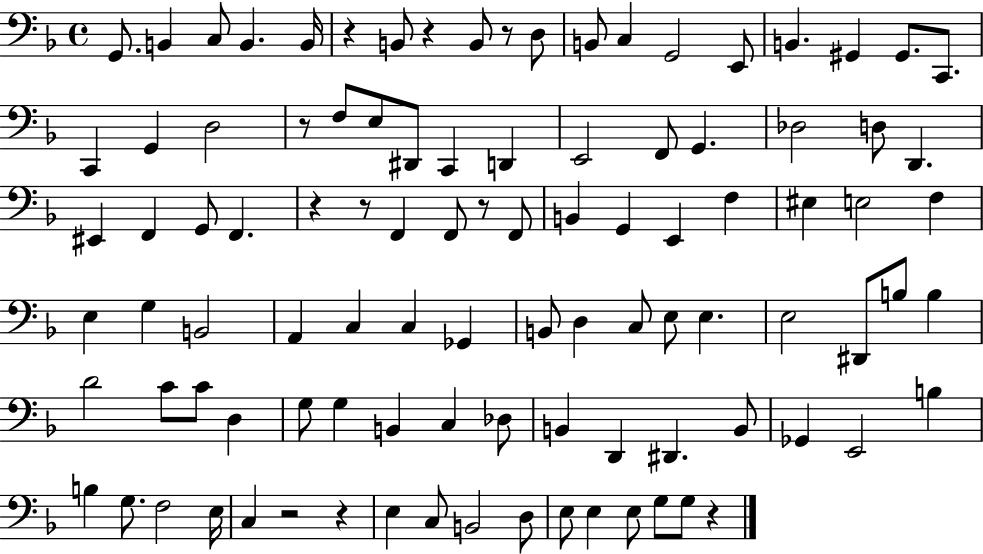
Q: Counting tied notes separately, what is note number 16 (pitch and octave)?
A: C2